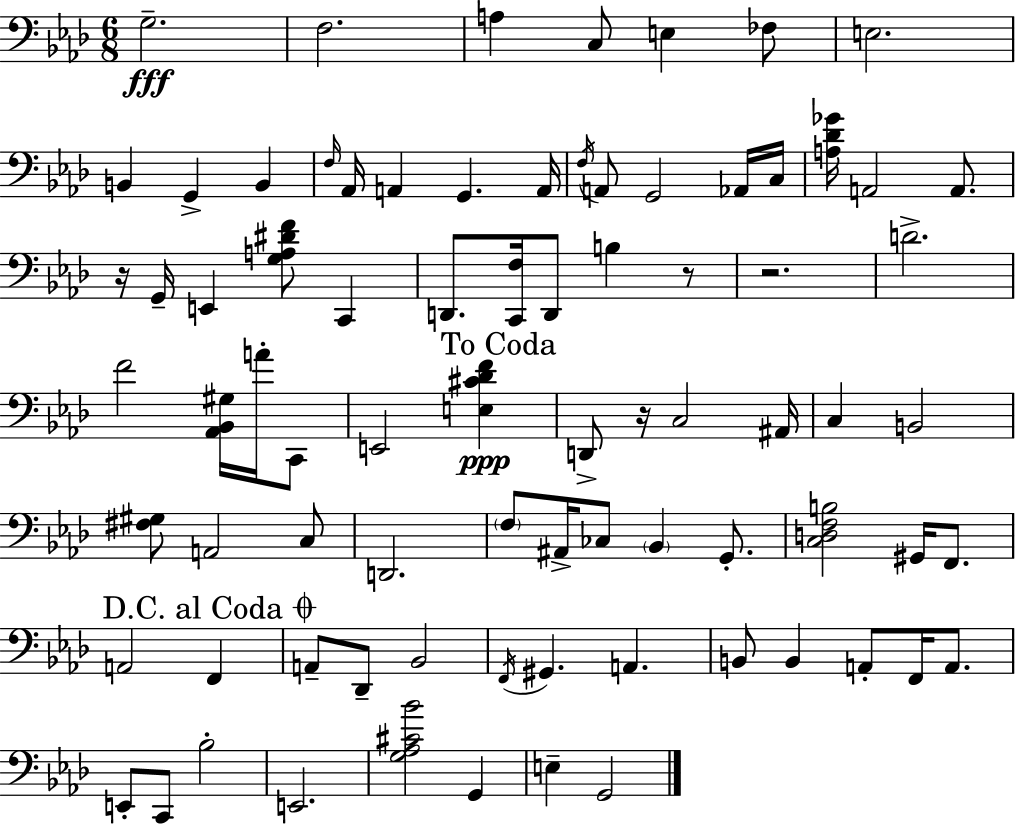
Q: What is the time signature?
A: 6/8